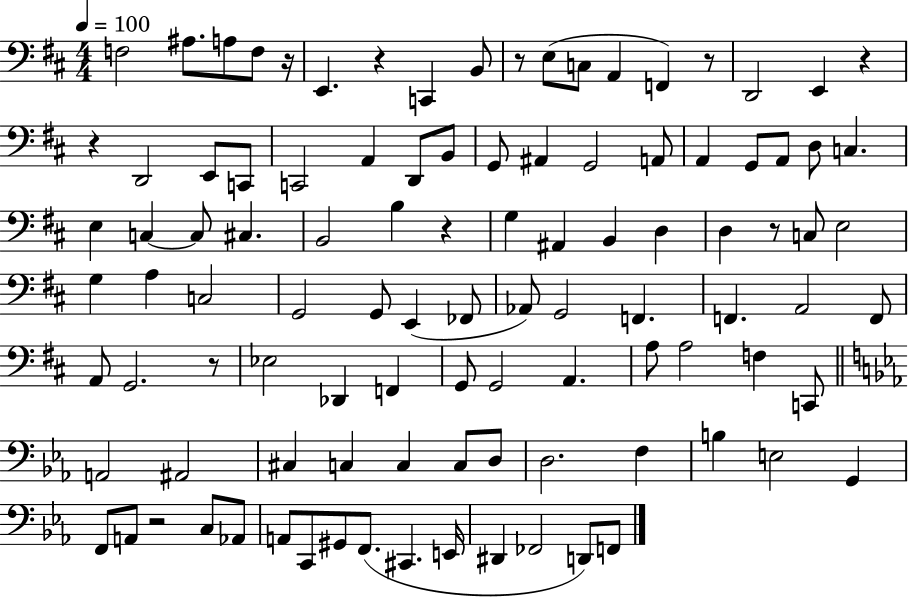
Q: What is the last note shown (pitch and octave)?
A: F2